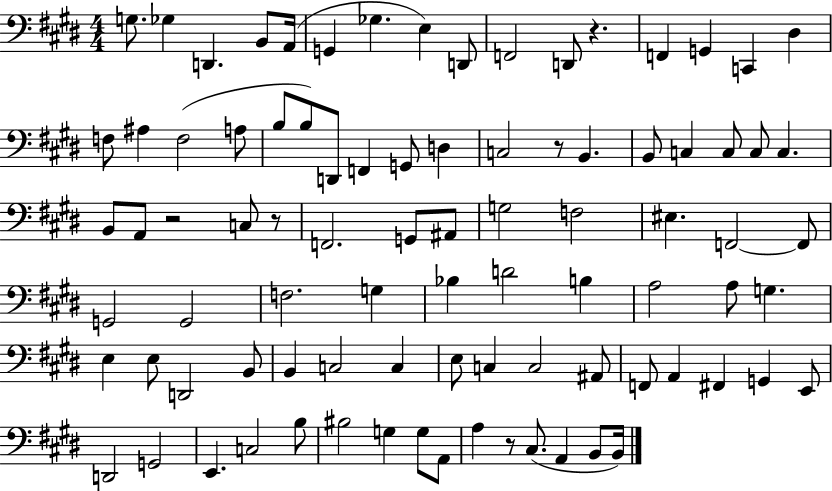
{
  \clef bass
  \numericTimeSignature
  \time 4/4
  \key e \major
  g8. ges4 d,4. b,8 a,16( | g,4 ges4. e4) d,8 | f,2 d,8 r4. | f,4 g,4 c,4 dis4 | \break f8 ais4 f2( a8 | b8 b8) d,8 f,4 g,8 d4 | c2 r8 b,4. | b,8 c4 c8 c8 c4. | \break b,8 a,8 r2 c8 r8 | f,2. g,8 ais,8 | g2 f2 | eis4. f,2~ f,8 | \break g,2 g,2 | f2. g4 | bes4 d'2 b4 | a2 a8 g4. | \break e4 e8 d,2 b,8 | b,4 c2 c4 | e8 c4 c2 ais,8 | f,8 a,4 fis,4 g,4 e,8 | \break d,2 g,2 | e,4. c2 b8 | bis2 g4 g8 a,8 | a4 r8 cis8.( a,4 b,8 b,16) | \break \bar "|."
}